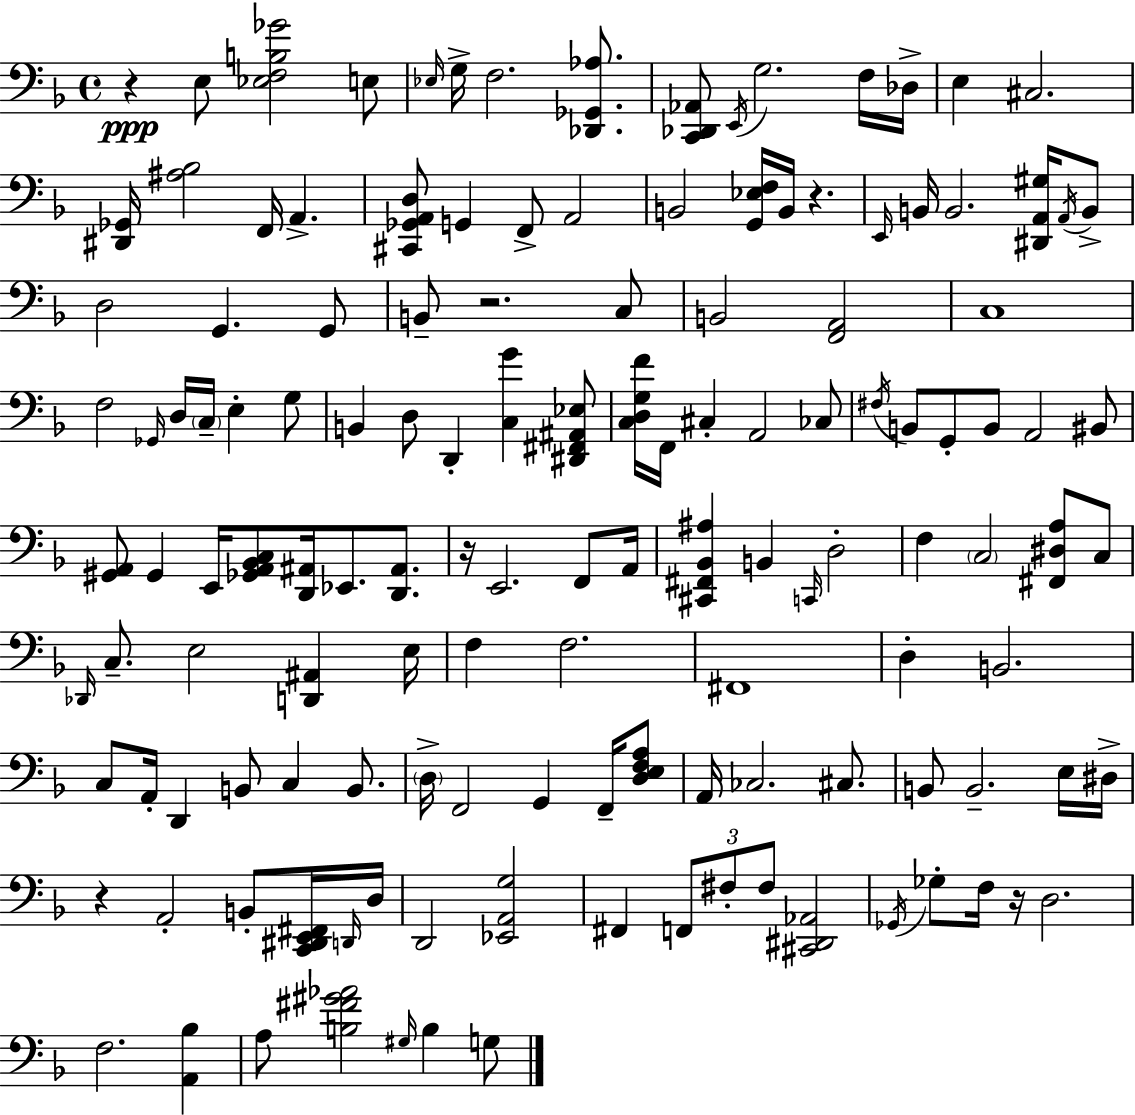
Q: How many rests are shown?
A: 6